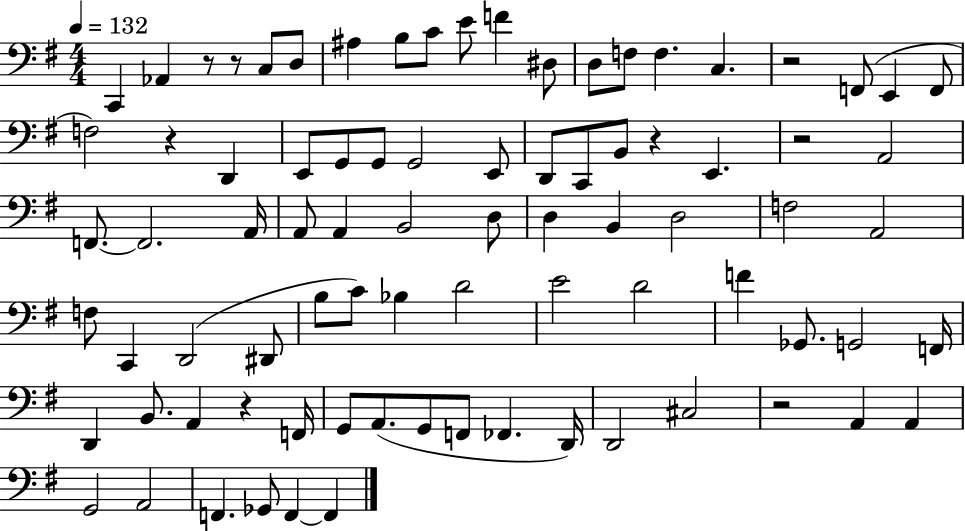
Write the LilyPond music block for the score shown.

{
  \clef bass
  \numericTimeSignature
  \time 4/4
  \key g \major
  \tempo 4 = 132
  c,4 aes,4 r8 r8 c8 d8 | ais4 b8 c'8 e'8 f'4 dis8 | d8 f8 f4. c4. | r2 f,8( e,4 f,8 | \break f2) r4 d,4 | e,8 g,8 g,8 g,2 e,8 | d,8 c,8 b,8 r4 e,4. | r2 a,2 | \break f,8.~ f,2. a,16 | a,8 a,4 b,2 d8 | d4 b,4 d2 | f2 a,2 | \break f8 c,4 d,2( dis,8 | b8 c'8) bes4 d'2 | e'2 d'2 | f'4 ges,8. g,2 f,16 | \break d,4 b,8. a,4 r4 f,16 | g,8 a,8.( g,8 f,8 fes,4. d,16) | d,2 cis2 | r2 a,4 a,4 | \break g,2 a,2 | f,4. ges,8 f,4~ f,4 | \bar "|."
}